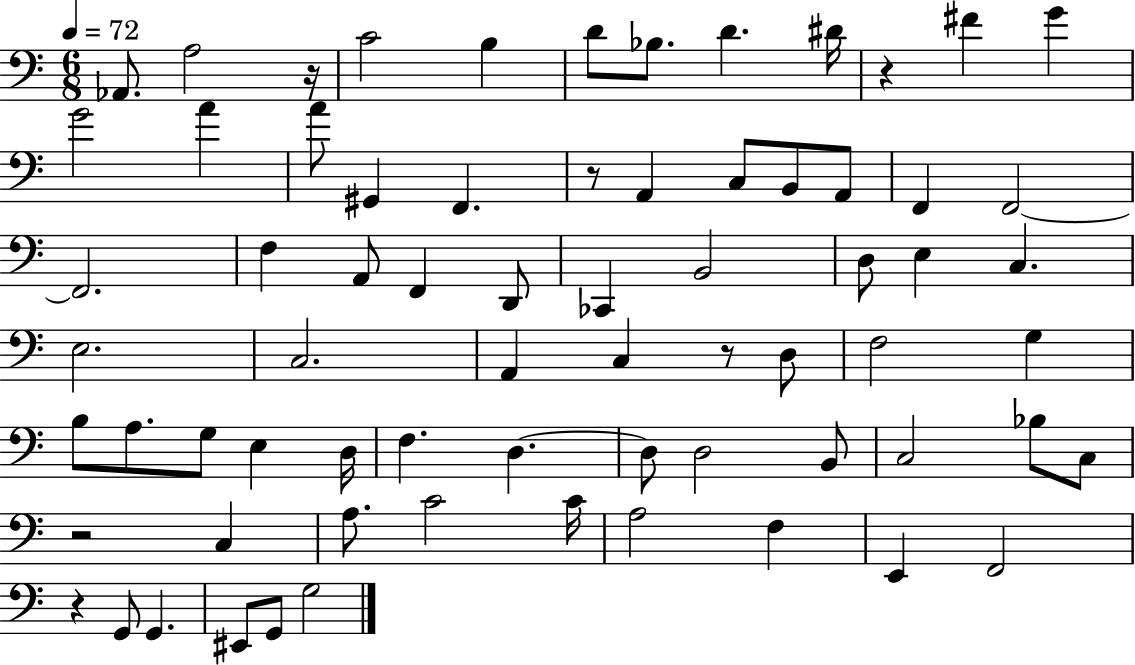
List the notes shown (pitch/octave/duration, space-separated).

Ab2/e. A3/h R/s C4/h B3/q D4/e Bb3/e. D4/q. D#4/s R/q F#4/q G4/q G4/h A4/q A4/e G#2/q F2/q. R/e A2/q C3/e B2/e A2/e F2/q F2/h F2/h. F3/q A2/e F2/q D2/e Cb2/q B2/h D3/e E3/q C3/q. E3/h. C3/h. A2/q C3/q R/e D3/e F3/h G3/q B3/e A3/e. G3/e E3/q D3/s F3/q. D3/q. D3/e D3/h B2/e C3/h Bb3/e C3/e R/h C3/q A3/e. C4/h C4/s A3/h F3/q E2/q F2/h R/q G2/e G2/q. E#2/e G2/e G3/h